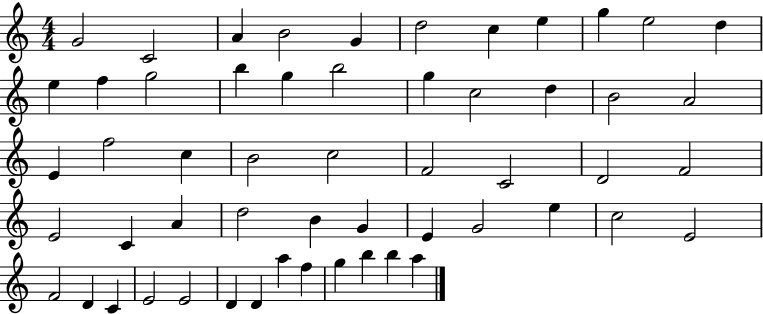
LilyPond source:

{
  \clef treble
  \numericTimeSignature
  \time 4/4
  \key c \major
  g'2 c'2 | a'4 b'2 g'4 | d''2 c''4 e''4 | g''4 e''2 d''4 | \break e''4 f''4 g''2 | b''4 g''4 b''2 | g''4 c''2 d''4 | b'2 a'2 | \break e'4 f''2 c''4 | b'2 c''2 | f'2 c'2 | d'2 f'2 | \break e'2 c'4 a'4 | d''2 b'4 g'4 | e'4 g'2 e''4 | c''2 e'2 | \break f'2 d'4 c'4 | e'2 e'2 | d'4 d'4 a''4 f''4 | g''4 b''4 b''4 a''4 | \break \bar "|."
}